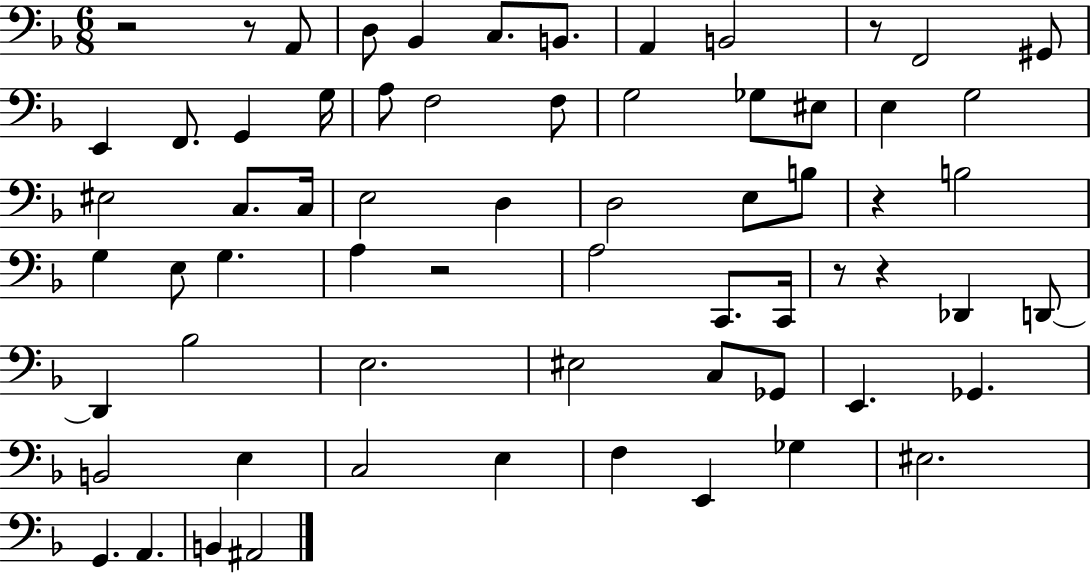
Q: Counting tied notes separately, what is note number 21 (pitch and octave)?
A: G3